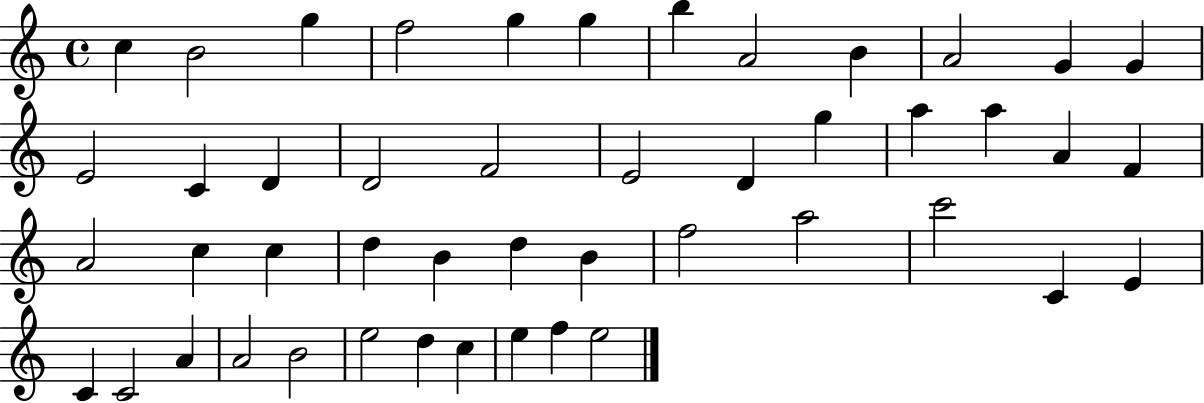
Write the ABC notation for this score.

X:1
T:
M:C
L:1/8
K:C
c2 B4 g2 | f4 g2 g2 | b2 A4 B2 | A4 G2 G2 |
E4 C2 D2 | D4 F4 | E4 D2 g2 | a2 a2 A2 F2 |
A4 c2 c2 | d2 B2 d2 B2 | f4 a4 | c'4 C2 E2 |
C2 C4 A2 | A4 B4 | e4 d2 c2 | e2 f2 e4 |]